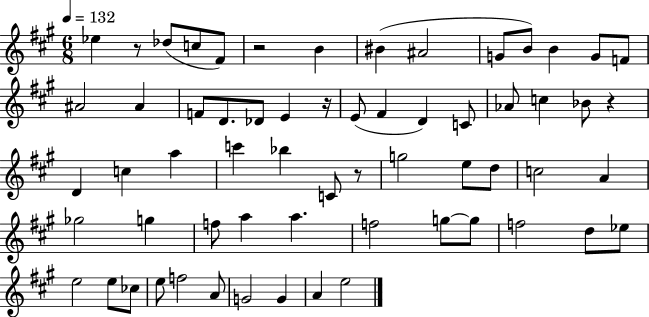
Eb5/q R/e Db5/e C5/e F#4/e R/h B4/q B#4/q A#4/h G4/e B4/e B4/q G4/e F4/e A#4/h A#4/q F4/e D4/e. Db4/e E4/q R/s E4/e F#4/q D4/q C4/e Ab4/e C5/q Bb4/e R/q D4/q C5/q A5/q C6/q Bb5/q C4/e R/e G5/h E5/e D5/e C5/h A4/q Gb5/h G5/q F5/e A5/q A5/q. F5/h G5/e G5/e F5/h D5/e Eb5/e E5/h E5/e Cb5/e E5/e F5/h A4/e G4/h G4/q A4/q E5/h